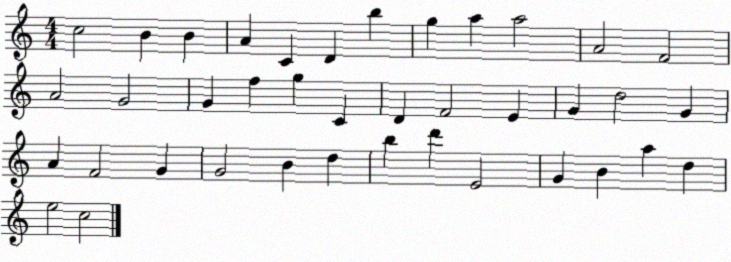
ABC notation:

X:1
T:
M:4/4
L:1/8
K:C
c4 B2 B2 | A2 C2 D2 b2 | g2 a2 a4 | A4 F4 |
A4 G4 | G2 f2 g2 C2 | D2 F4 E2 | G2 d4 G2 |
A2 F4 G2 | G4 B2 d2 | b2 d'2 E4 | G2 B2 a2 d2 |
e4 c4 |]